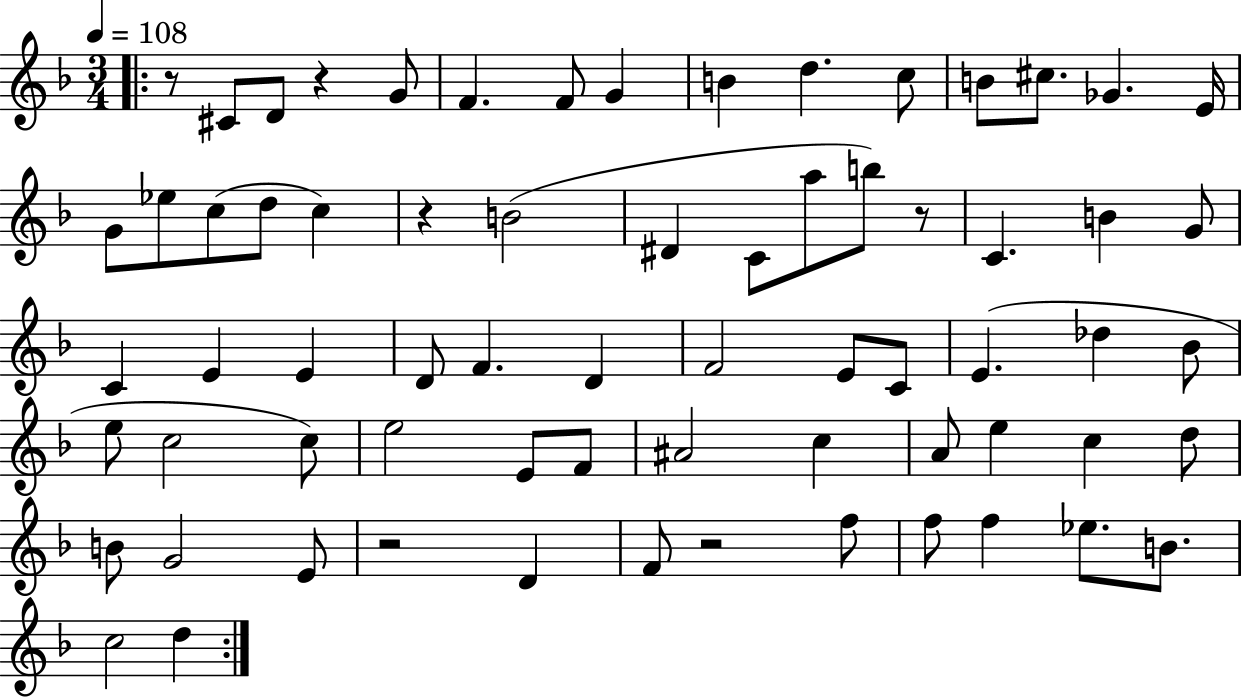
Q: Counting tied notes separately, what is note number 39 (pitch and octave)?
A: E5